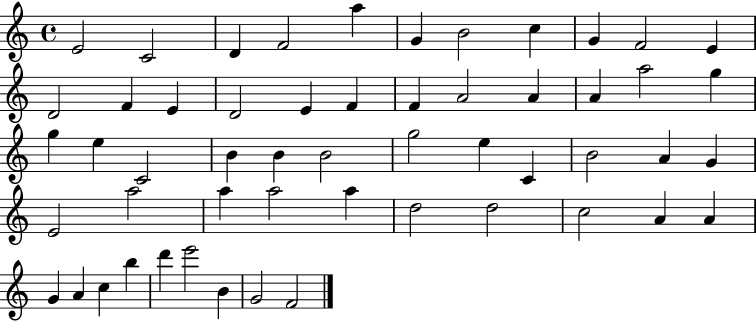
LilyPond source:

{
  \clef treble
  \time 4/4
  \defaultTimeSignature
  \key c \major
  e'2 c'2 | d'4 f'2 a''4 | g'4 b'2 c''4 | g'4 f'2 e'4 | \break d'2 f'4 e'4 | d'2 e'4 f'4 | f'4 a'2 a'4 | a'4 a''2 g''4 | \break g''4 e''4 c'2 | b'4 b'4 b'2 | g''2 e''4 c'4 | b'2 a'4 g'4 | \break e'2 a''2 | a''4 a''2 a''4 | d''2 d''2 | c''2 a'4 a'4 | \break g'4 a'4 c''4 b''4 | d'''4 e'''2 b'4 | g'2 f'2 | \bar "|."
}